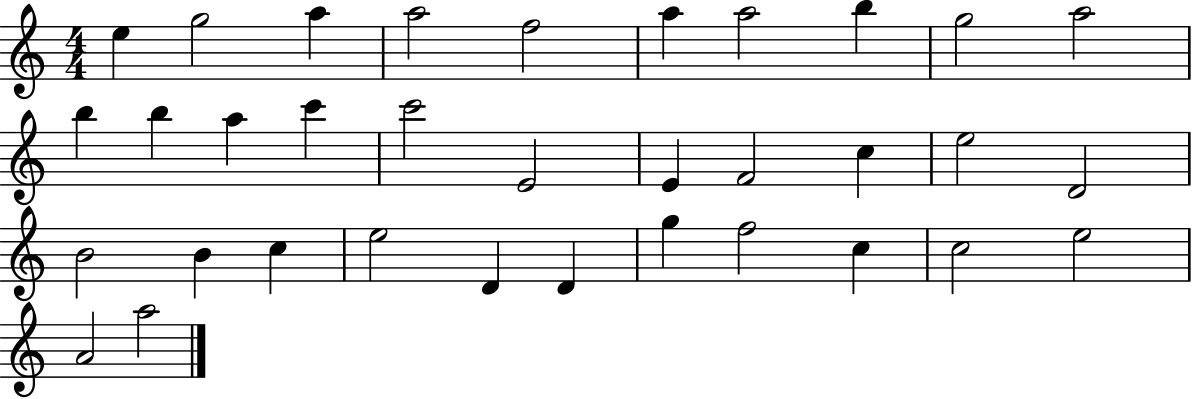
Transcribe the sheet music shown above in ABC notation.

X:1
T:
M:4/4
L:1/8
K:C
e2 g4 a2 | a4 f4 | a2 a4 b2 | g4 a4 |
b2 b2 a2 c'2 | c'4 E4 | E2 F4 c2 | e4 D4 |
B4 B2 c2 | e4 D2 D2 | g2 f4 c2 | c4 e4 |
A4 a4 |]